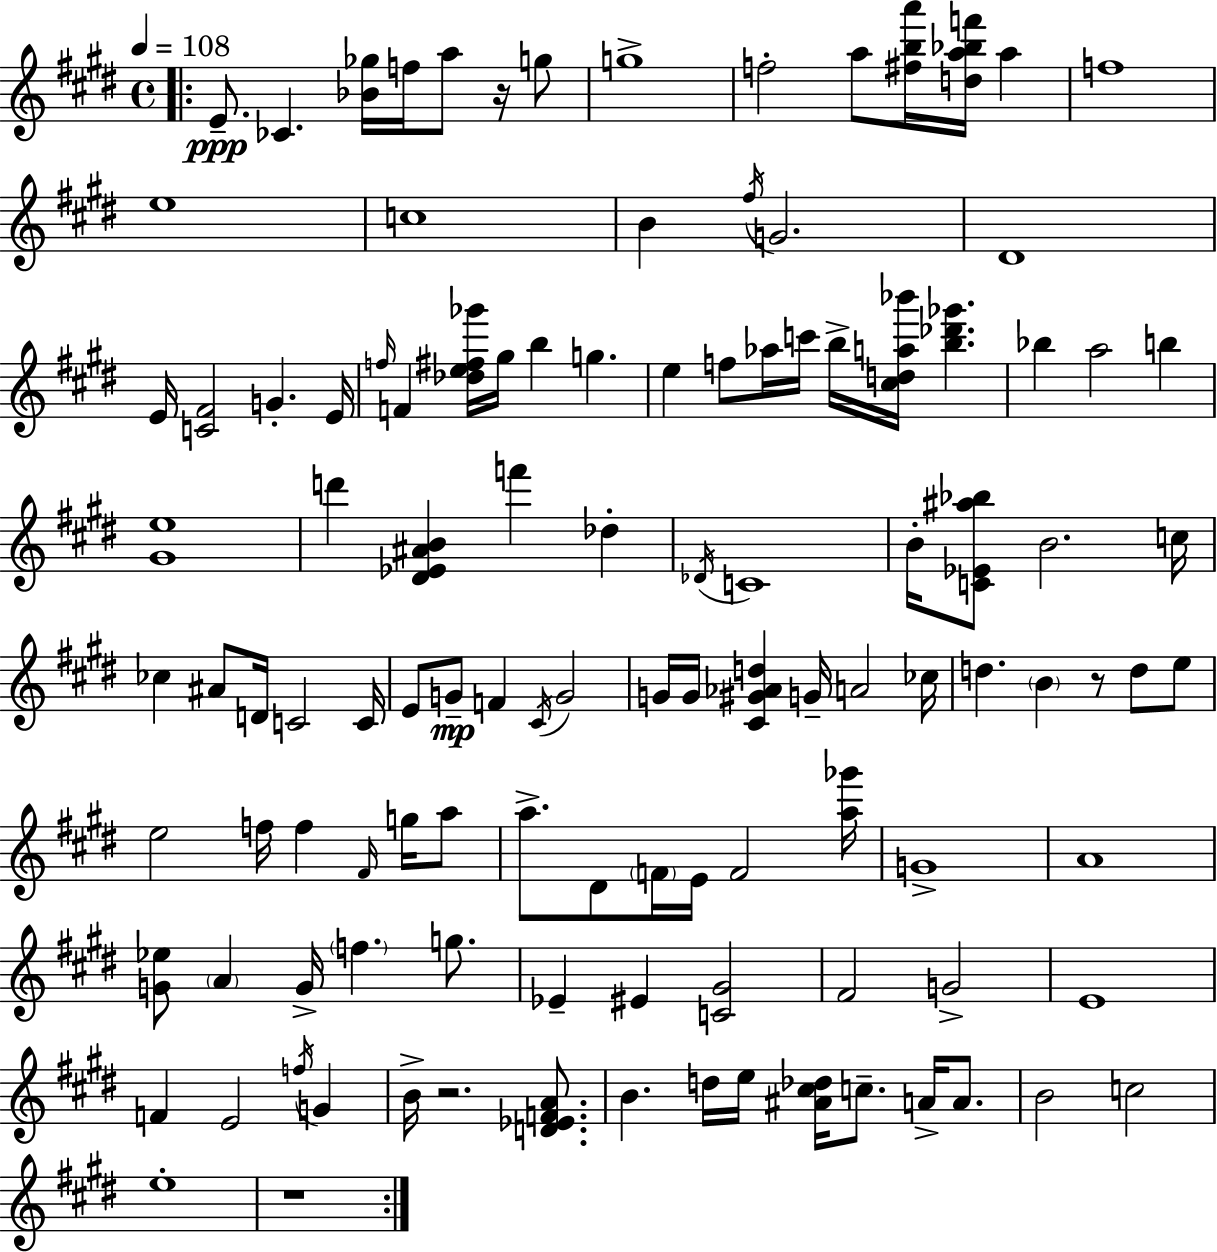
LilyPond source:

{
  \clef treble
  \time 4/4
  \defaultTimeSignature
  \key e \major
  \tempo 4 = 108
  \repeat volta 2 { \bar ".|:" e'8.--\ppp ces'4. <bes' ges''>16 f''16 a''8 r16 g''8 | g''1-> | f''2-. a''8 <fis'' b'' a'''>16 <d'' a'' bes'' f'''>16 a''4 | f''1 | \break e''1 | c''1 | b'4 \acciaccatura { fis''16 } g'2. | dis'1 | \break e'16 <c' fis'>2 g'4.-. e'16 | \grace { f''16 } f'4 <des'' e'' fis'' ges'''>16 gis''16 b''4 g''4. | e''4 f''8 aes''16 c'''16 b''16-> <cis'' d'' a'' bes'''>16 <b'' des''' ges'''>4. | bes''4 a''2 b''4 | \break <gis' e''>1 | d'''4 <dis' ees' ais' b'>4 f'''4 des''4-. | \acciaccatura { des'16 } c'1 | b'16-. <c' ees' ais'' bes''>8 b'2. c''16 | \break ces''4 ais'8 d'16 c'2 c'16 | e'8 g'8--\mp f'4 \acciaccatura { cis'16 } g'2 | g'16 g'16 <cis' gis' aes' d''>4 g'16-- a'2 ces''16 | d''4. \parenthesize b'4 r8 d''8 e''8 | \break e''2 f''16 f''4 \grace { fis'16 } g''16 a''8 | a''8.-> dis'8 \parenthesize f'16 e'16 f'2 <a'' ges'''>16 | g'1-> | a'1 | \break <g' ees''>8 \parenthesize a'4 g'16-> \parenthesize f''4. g''8. | ees'4-- eis'4 <c' gis'>2 | fis'2 g'2-> | e'1 | \break f'4 e'2 \acciaccatura { f''16 } g'4 | b'16-> r2. <d' ees' f' a'>8. | b'4. d''16 e''16 <ais' cis'' des''>16 c''8.-- a'16-> a'8. | b'2 c''2 | \break e''1-. | r1 | }
}